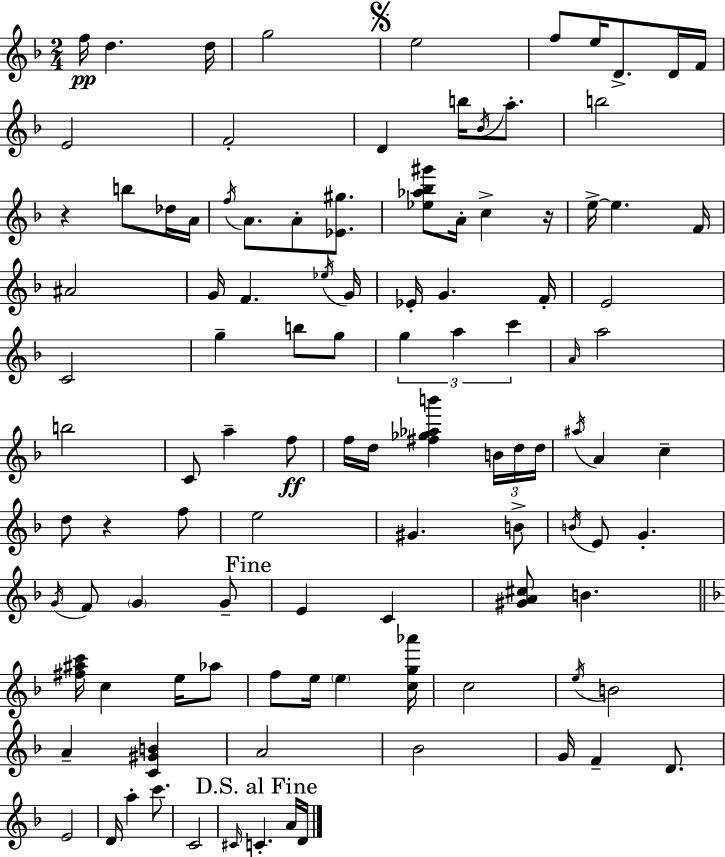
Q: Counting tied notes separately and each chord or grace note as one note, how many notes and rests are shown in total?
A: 107